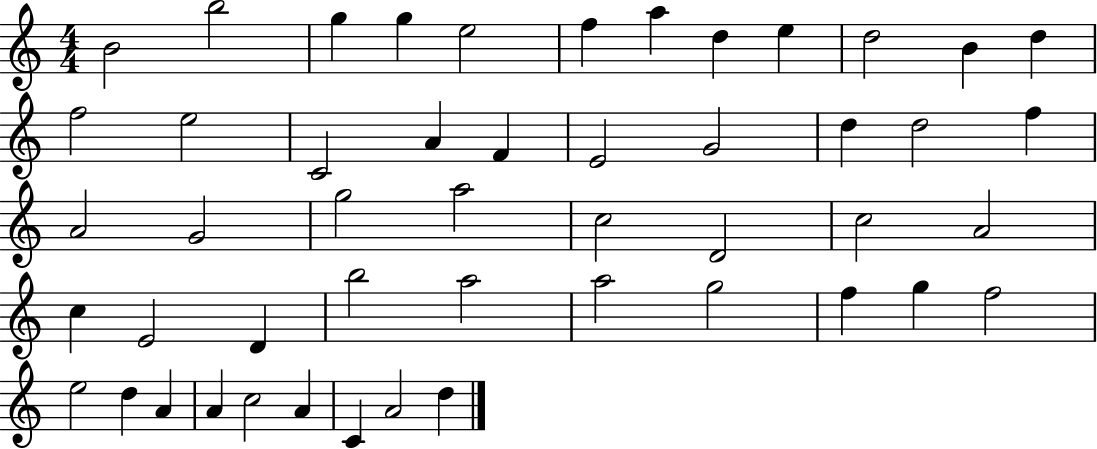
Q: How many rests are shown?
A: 0